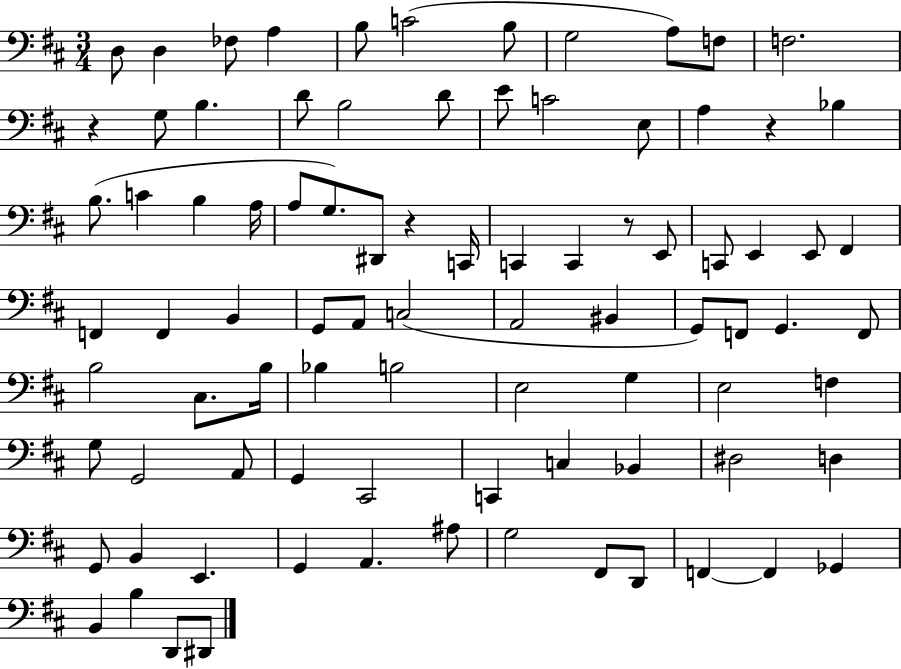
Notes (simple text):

D3/e D3/q Fb3/e A3/q B3/e C4/h B3/e G3/h A3/e F3/e F3/h. R/q G3/e B3/q. D4/e B3/h D4/e E4/e C4/h E3/e A3/q R/q Bb3/q B3/e. C4/q B3/q A3/s A3/e G3/e. D#2/e R/q C2/s C2/q C2/q R/e E2/e C2/e E2/q E2/e F#2/q F2/q F2/q B2/q G2/e A2/e C3/h A2/h B#2/q G2/e F2/e G2/q. F2/e B3/h C#3/e. B3/s Bb3/q B3/h E3/h G3/q E3/h F3/q G3/e G2/h A2/e G2/q C#2/h C2/q C3/q Bb2/q D#3/h D3/q G2/e B2/q E2/q. G2/q A2/q. A#3/e G3/h F#2/e D2/e F2/q F2/q Gb2/q B2/q B3/q D2/e D#2/e